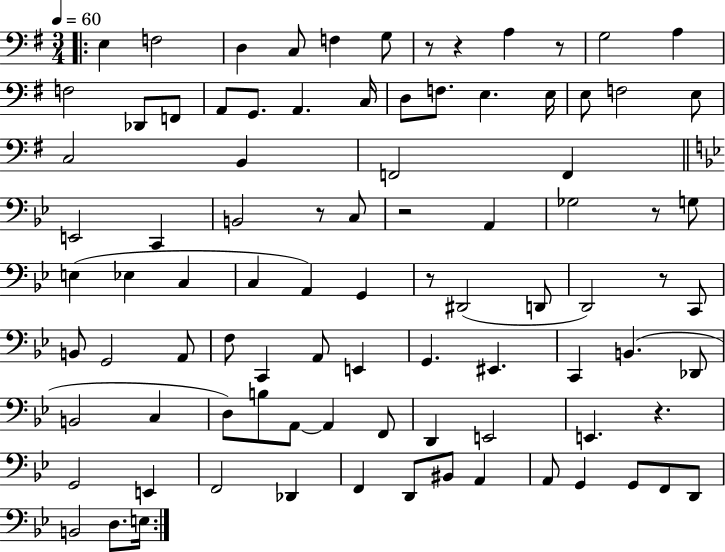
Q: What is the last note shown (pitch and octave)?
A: E3